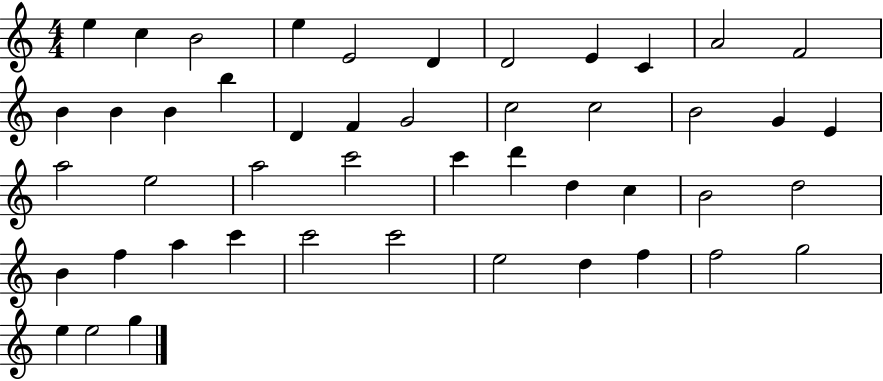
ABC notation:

X:1
T:
M:4/4
L:1/8
K:C
e2 c2 B4 | e2 E4 D2 | D4 E2 C2 | A4 F4 |
B2 B2 B2 b2 | D2 F2 G4 | c4 c4 | B4 G2 E2 |
a4 e4 | a4 c'4 | c'2 d'2 d2 c2 | B4 d4 |
B2 f2 a2 c'2 | c'4 c'4 | e4 d2 f2 | f4 g4 |
e2 e4 g2 |]